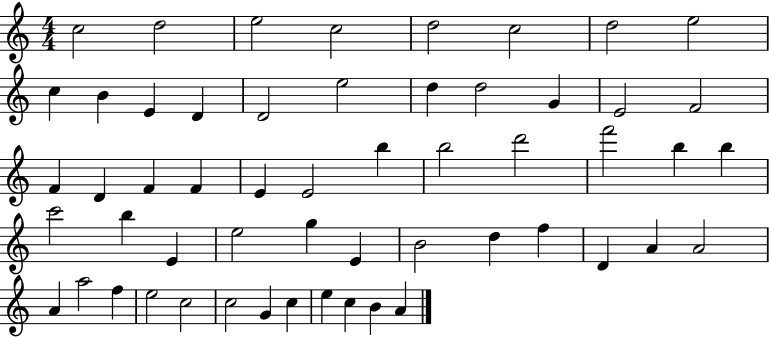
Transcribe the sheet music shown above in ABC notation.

X:1
T:
M:4/4
L:1/8
K:C
c4 d4 | e4 c4 | d4 c4 | d4 e4 |
c2 B2 E2 D2 | D4 e4 | d2 d4 G2 | E4 F4 |
F2 D2 F2 F2 | E2 E4 b2 | b4 d'4 | f'4 b2 b2 |
c'4 b2 E2 | e4 g2 E2 | B4 d2 f2 | D2 A2 A4 |
A2 a4 f2 | e4 c4 | c4 G2 c2 | e2 c2 B2 A2 |]